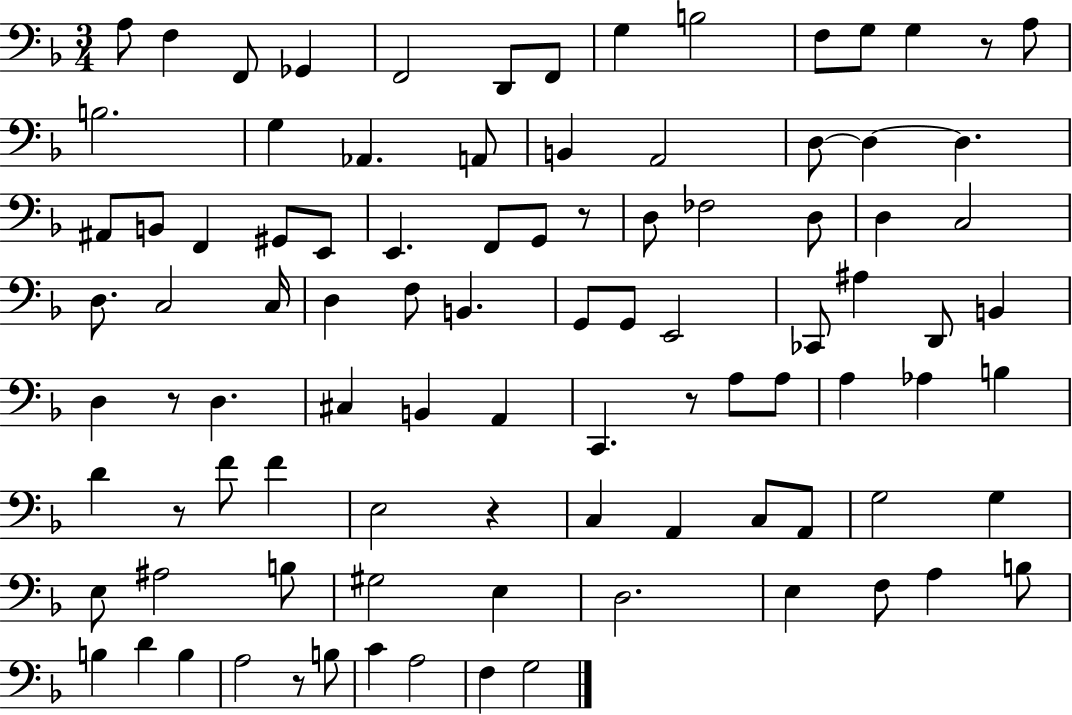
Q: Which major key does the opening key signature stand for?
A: F major